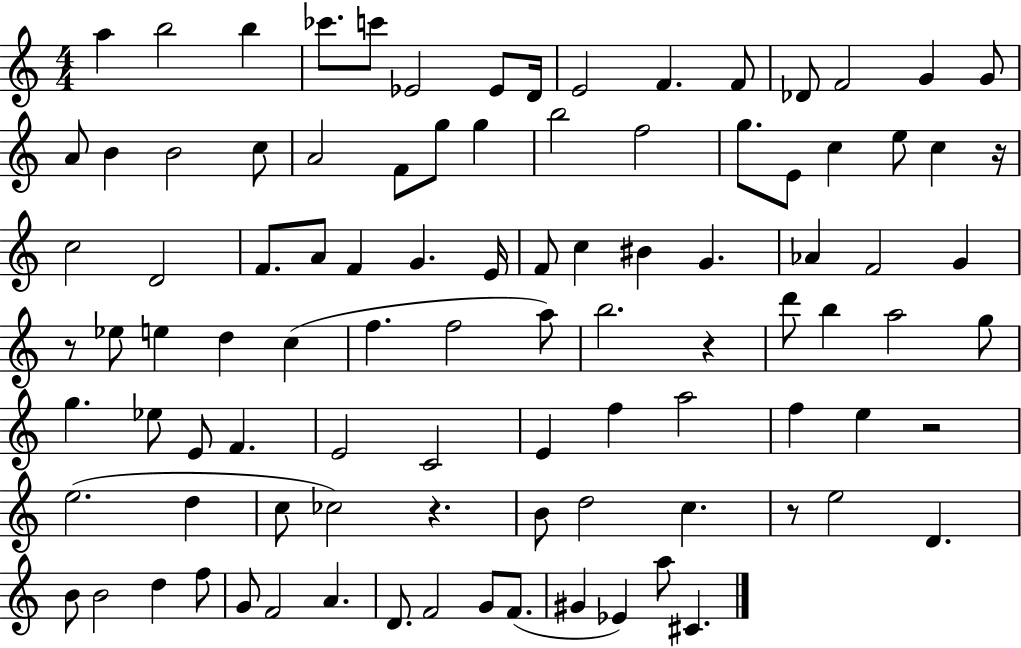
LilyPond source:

{
  \clef treble
  \numericTimeSignature
  \time 4/4
  \key c \major
  a''4 b''2 b''4 | ces'''8. c'''8 ees'2 ees'8 d'16 | e'2 f'4. f'8 | des'8 f'2 g'4 g'8 | \break a'8 b'4 b'2 c''8 | a'2 f'8 g''8 g''4 | b''2 f''2 | g''8. e'8 c''4 e''8 c''4 r16 | \break c''2 d'2 | f'8. a'8 f'4 g'4. e'16 | f'8 c''4 bis'4 g'4. | aes'4 f'2 g'4 | \break r8 ees''8 e''4 d''4 c''4( | f''4. f''2 a''8) | b''2. r4 | d'''8 b''4 a''2 g''8 | \break g''4. ees''8 e'8 f'4. | e'2 c'2 | e'4 f''4 a''2 | f''4 e''4 r2 | \break e''2.( d''4 | c''8 ces''2) r4. | b'8 d''2 c''4. | r8 e''2 d'4. | \break b'8 b'2 d''4 f''8 | g'8 f'2 a'4. | d'8. f'2 g'8 f'8.( | gis'4 ees'4) a''8 cis'4. | \break \bar "|."
}